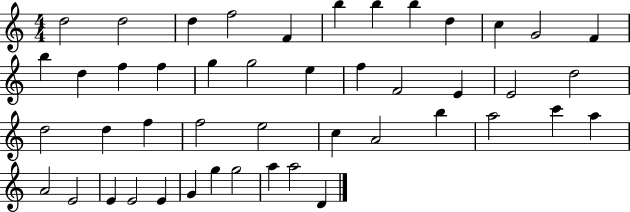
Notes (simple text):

D5/h D5/h D5/q F5/h F4/q B5/q B5/q B5/q D5/q C5/q G4/h F4/q B5/q D5/q F5/q F5/q G5/q G5/h E5/q F5/q F4/h E4/q E4/h D5/h D5/h D5/q F5/q F5/h E5/h C5/q A4/h B5/q A5/h C6/q A5/q A4/h E4/h E4/q E4/h E4/q G4/q G5/q G5/h A5/q A5/h D4/q